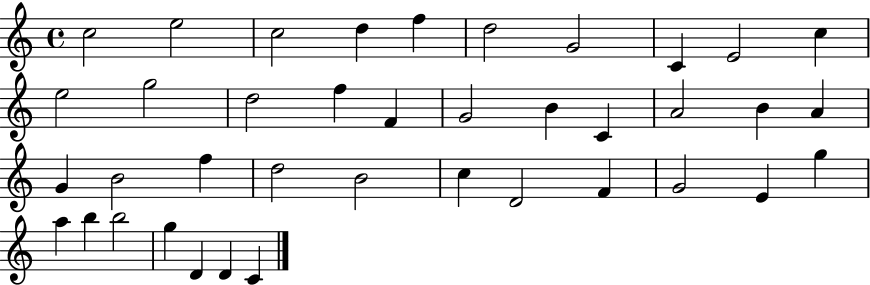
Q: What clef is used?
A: treble